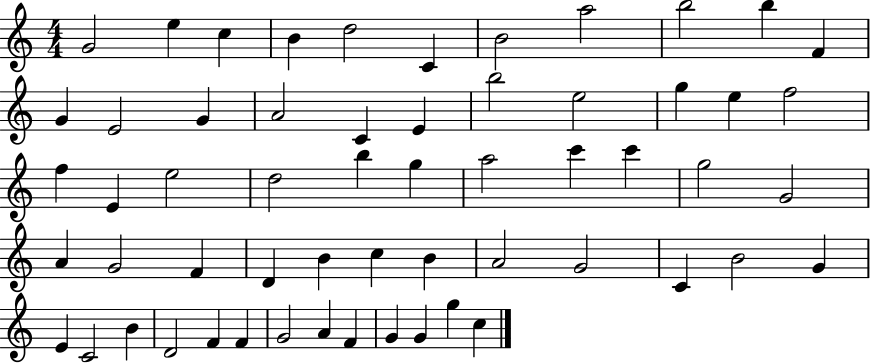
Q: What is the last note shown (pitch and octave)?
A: C5